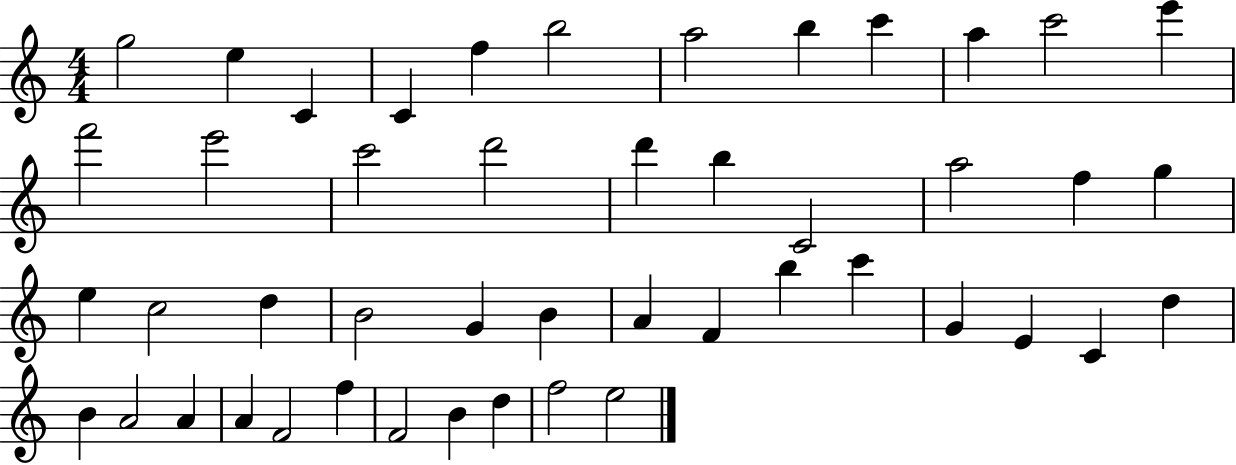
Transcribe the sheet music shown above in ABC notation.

X:1
T:
M:4/4
L:1/8
K:C
g4 e2 C2 | C2 f2 b4 | a4 b2 c'2 | a2 c'4 e'2 |
f'4 e'4 | c'4 d'4 | d'2 b2 C4 | a4 f2 g2 |
e2 c4 d2 | B4 G2 B2 | A2 F2 b2 c'2 | G2 E2 C2 d2 |
B2 A4 A2 | A2 F4 f2 | F4 B2 d2 | f4 e4 |]